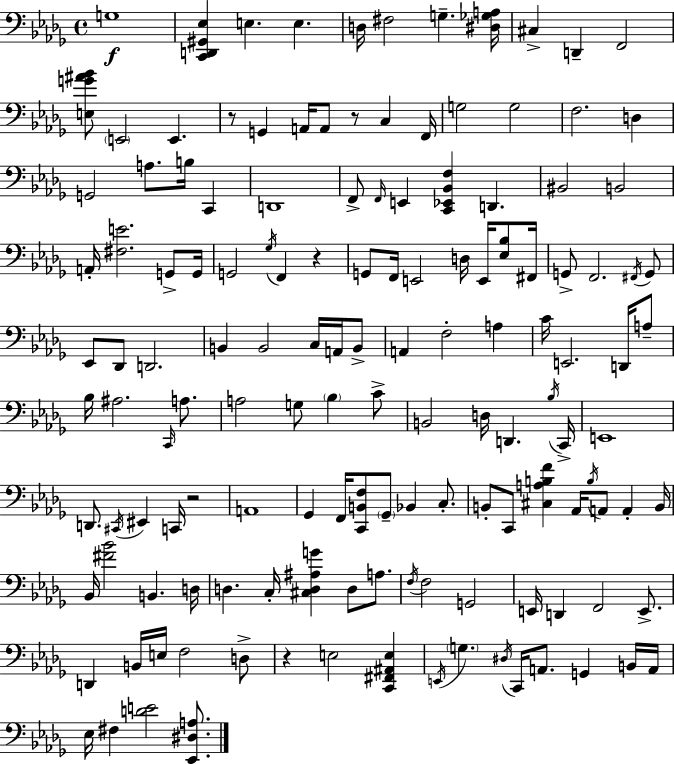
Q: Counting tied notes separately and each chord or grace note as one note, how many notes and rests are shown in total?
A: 141